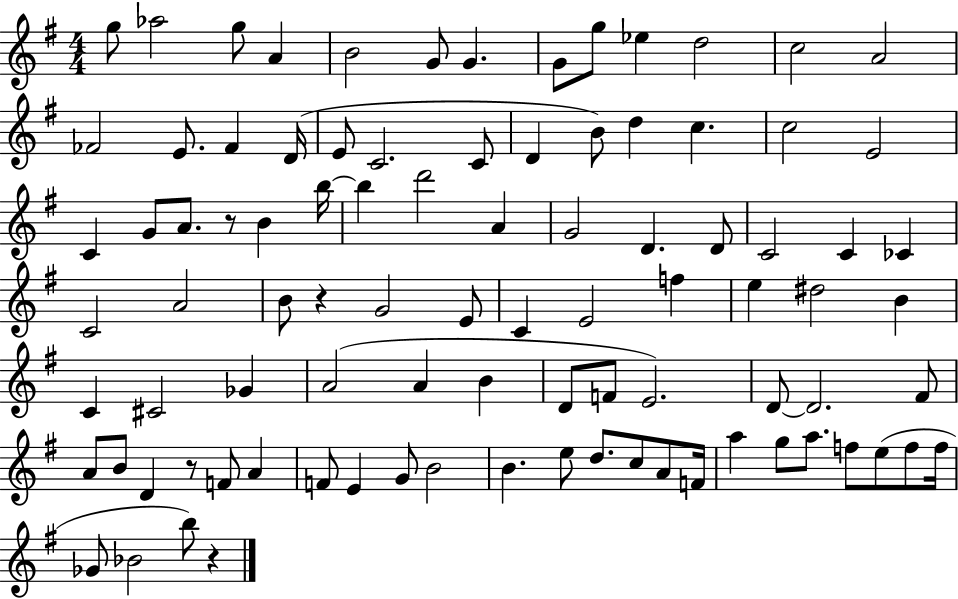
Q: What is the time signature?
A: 4/4